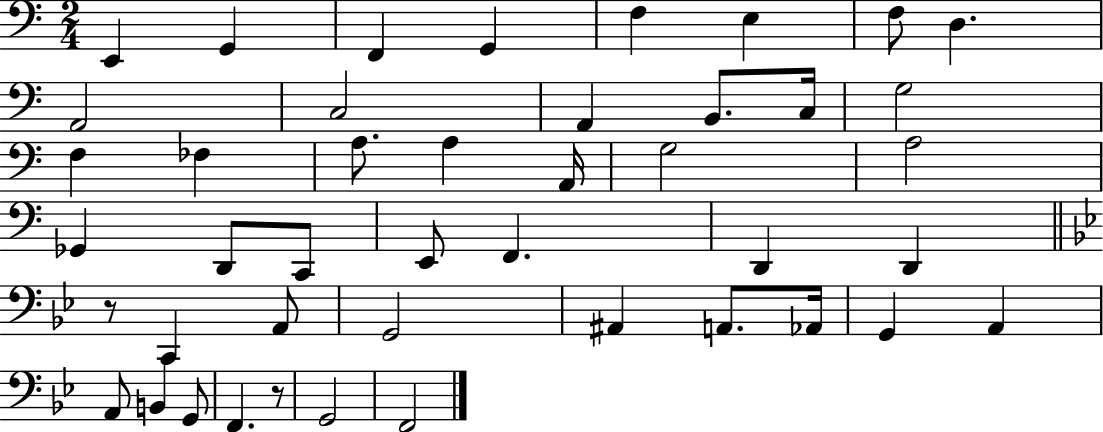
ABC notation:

X:1
T:
M:2/4
L:1/8
K:C clef=bass
E,,2 G,,2 | F,,2 G,,2 | F,2 E,2 | F, D,3 |
A,,4 | C,4 | A,,2 B,,3/2 C,/2 | G,4 |
F,2 _F,2 | A,3/2 A,2 A,,/2 | G,4 | A,4 |
_G,,2 D,, C,, | E,, F,,3 | D,,2 D,,2 ||
K:Gm clef=bass
z C,,2 A,, | G,,4 | ^A,,2 =A,,3/2 _A,,/2 | G,,2 A,,2 |
A,, =B,,2 G,, | F,,3 z | G,,4 | F,,4 |]